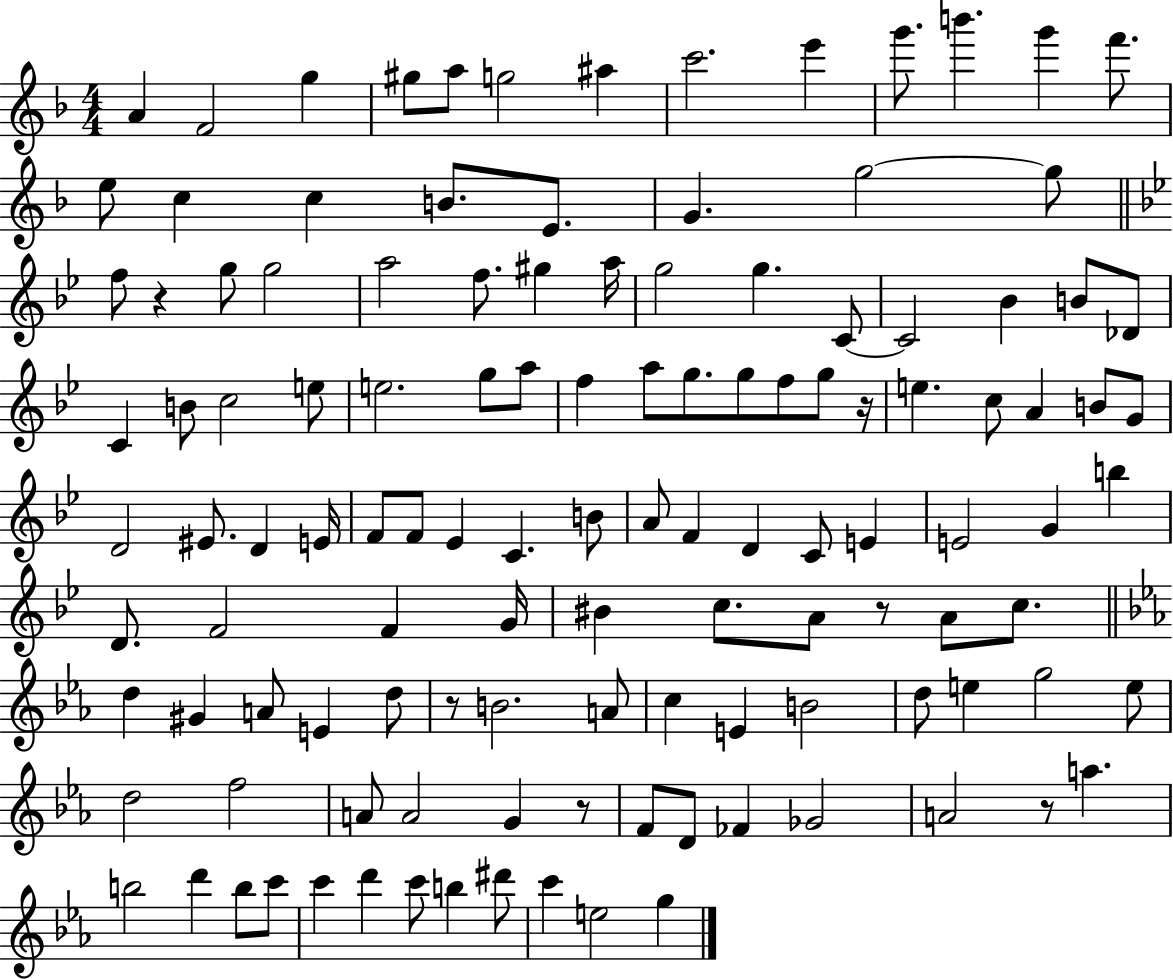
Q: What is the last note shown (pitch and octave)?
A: G5